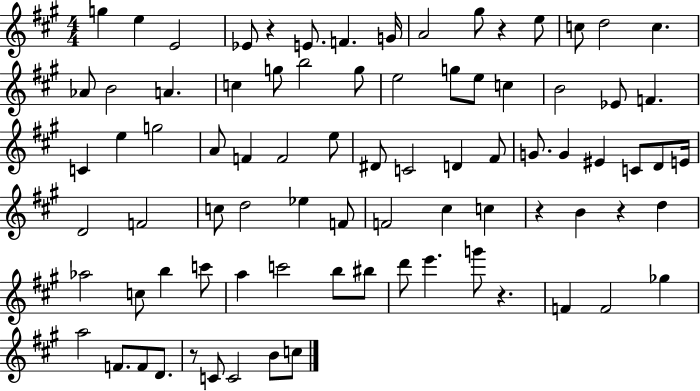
{
  \clef treble
  \numericTimeSignature
  \time 4/4
  \key a \major
  g''4 e''4 e'2 | ees'8 r4 e'8. f'4. g'16 | a'2 gis''8 r4 e''8 | c''8 d''2 c''4. | \break aes'8 b'2 a'4. | c''4 g''8 b''2 g''8 | e''2 g''8 e''8 c''4 | b'2 ees'8 f'4. | \break c'4 e''4 g''2 | a'8 f'4 f'2 e''8 | dis'8 c'2 d'4 fis'8 | g'8. g'4 eis'4 c'8 d'8 e'16 | \break d'2 f'2 | c''8 d''2 ees''4 f'8 | f'2 cis''4 c''4 | r4 b'4 r4 d''4 | \break aes''2 c''8 b''4 c'''8 | a''4 c'''2 b''8 bis''8 | d'''8 e'''4. g'''8 r4. | f'4 f'2 ges''4 | \break a''2 f'8. f'8 d'8. | r8 c'8 c'2 b'8 c''8 | \bar "|."
}